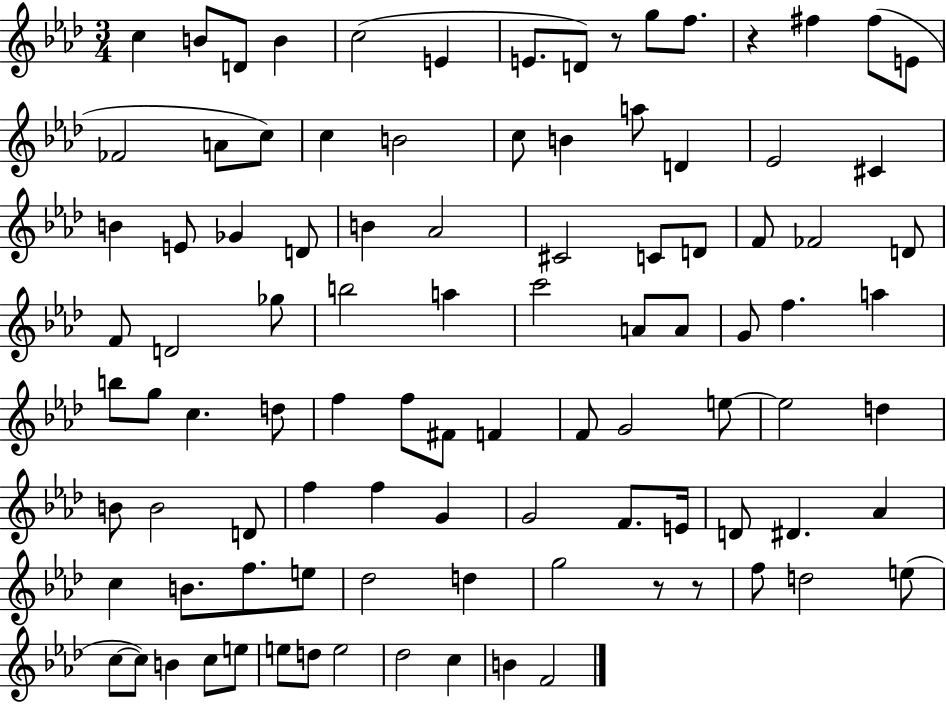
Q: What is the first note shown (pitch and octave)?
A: C5